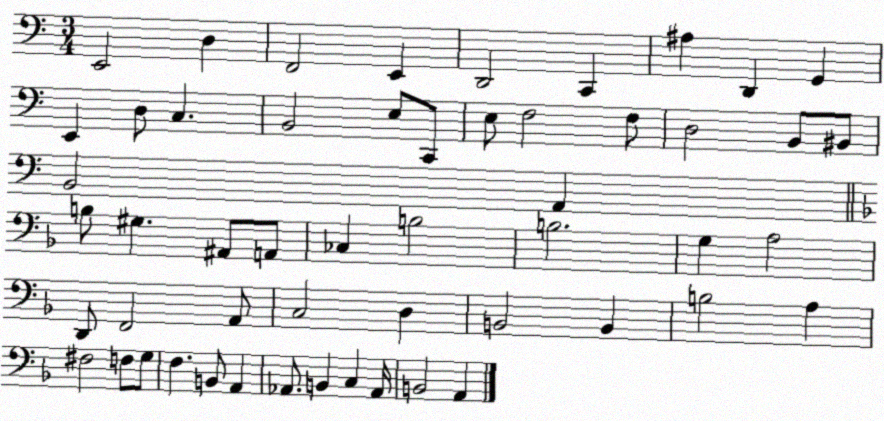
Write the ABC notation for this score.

X:1
T:
M:3/4
L:1/8
K:C clef=bass
E,,4 D,2 | F,,4 E,,2 | D,,4 C,,2 | ^A,2 D,,2 G,,2 |
E,,2 D, C,3 | B,,4 E, C,, | E, F,4 F, | D,4 B,, ^B,, |
B,,4 A,,2 ||
K:F clef=bass
=B, ^G,3 ^A,, =A,, | _C,2 =B,4 | =B,6 | G,2 A,4 |
D,, F,,4 A,, | C,4 D,2 | =B,,4 =B,,2 | =B,4 A,2 |
^F,4 =F, G, | F,3 =B,, A,,2 | _A,,3/2 =B,,2 C,2 _A,,/2 | =B,,4 A,,2 |]